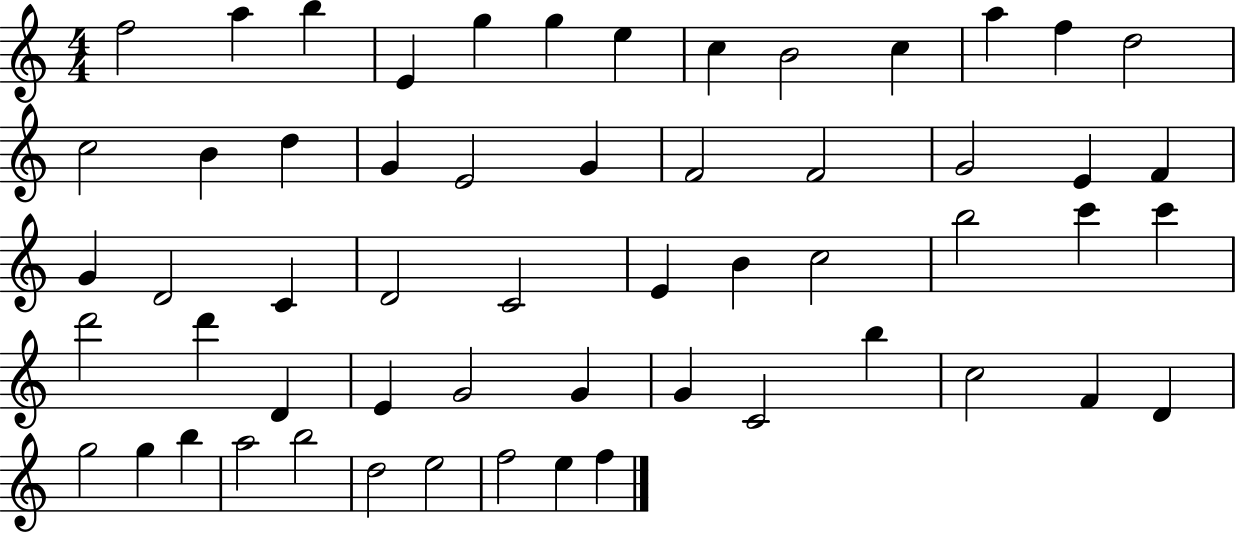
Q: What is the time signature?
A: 4/4